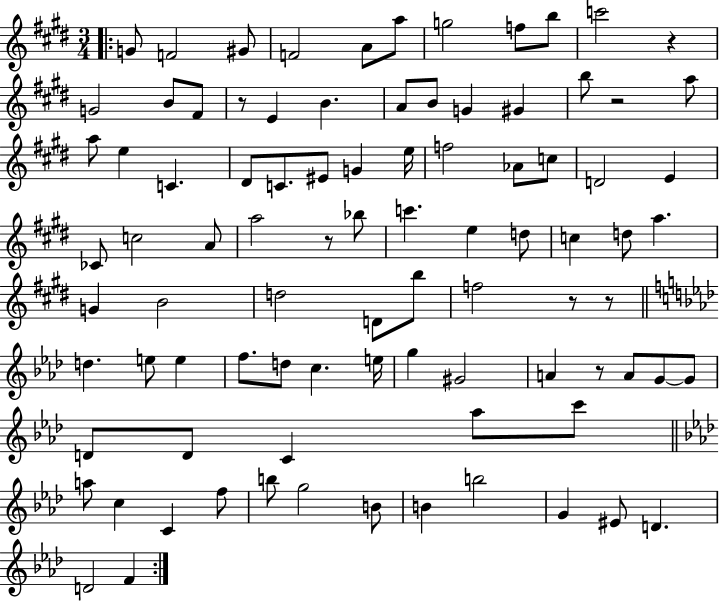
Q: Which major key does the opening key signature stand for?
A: E major